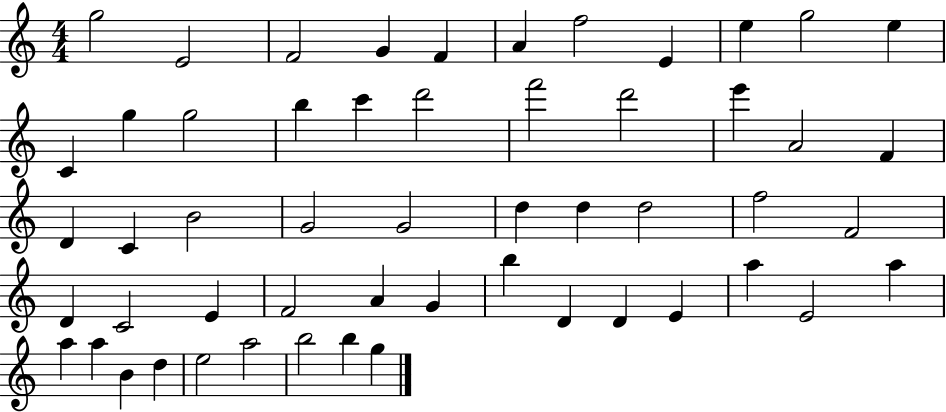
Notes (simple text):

G5/h E4/h F4/h G4/q F4/q A4/q F5/h E4/q E5/q G5/h E5/q C4/q G5/q G5/h B5/q C6/q D6/h F6/h D6/h E6/q A4/h F4/q D4/q C4/q B4/h G4/h G4/h D5/q D5/q D5/h F5/h F4/h D4/q C4/h E4/q F4/h A4/q G4/q B5/q D4/q D4/q E4/q A5/q E4/h A5/q A5/q A5/q B4/q D5/q E5/h A5/h B5/h B5/q G5/q